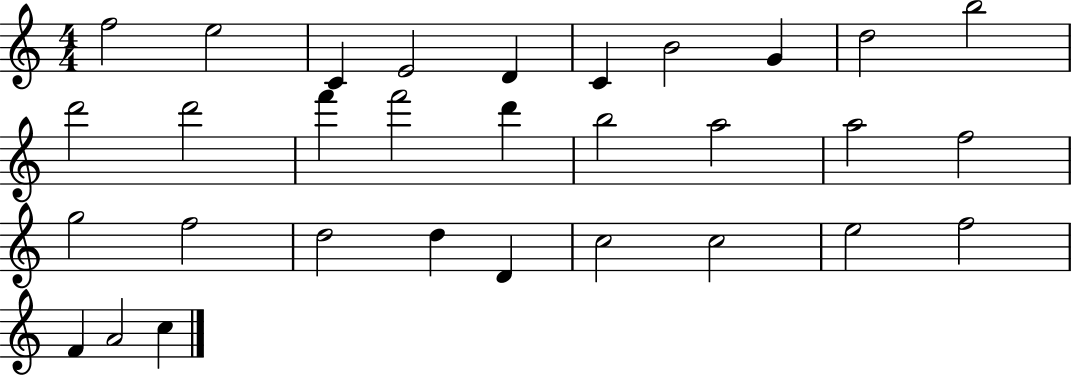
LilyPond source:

{
  \clef treble
  \numericTimeSignature
  \time 4/4
  \key c \major
  f''2 e''2 | c'4 e'2 d'4 | c'4 b'2 g'4 | d''2 b''2 | \break d'''2 d'''2 | f'''4 f'''2 d'''4 | b''2 a''2 | a''2 f''2 | \break g''2 f''2 | d''2 d''4 d'4 | c''2 c''2 | e''2 f''2 | \break f'4 a'2 c''4 | \bar "|."
}